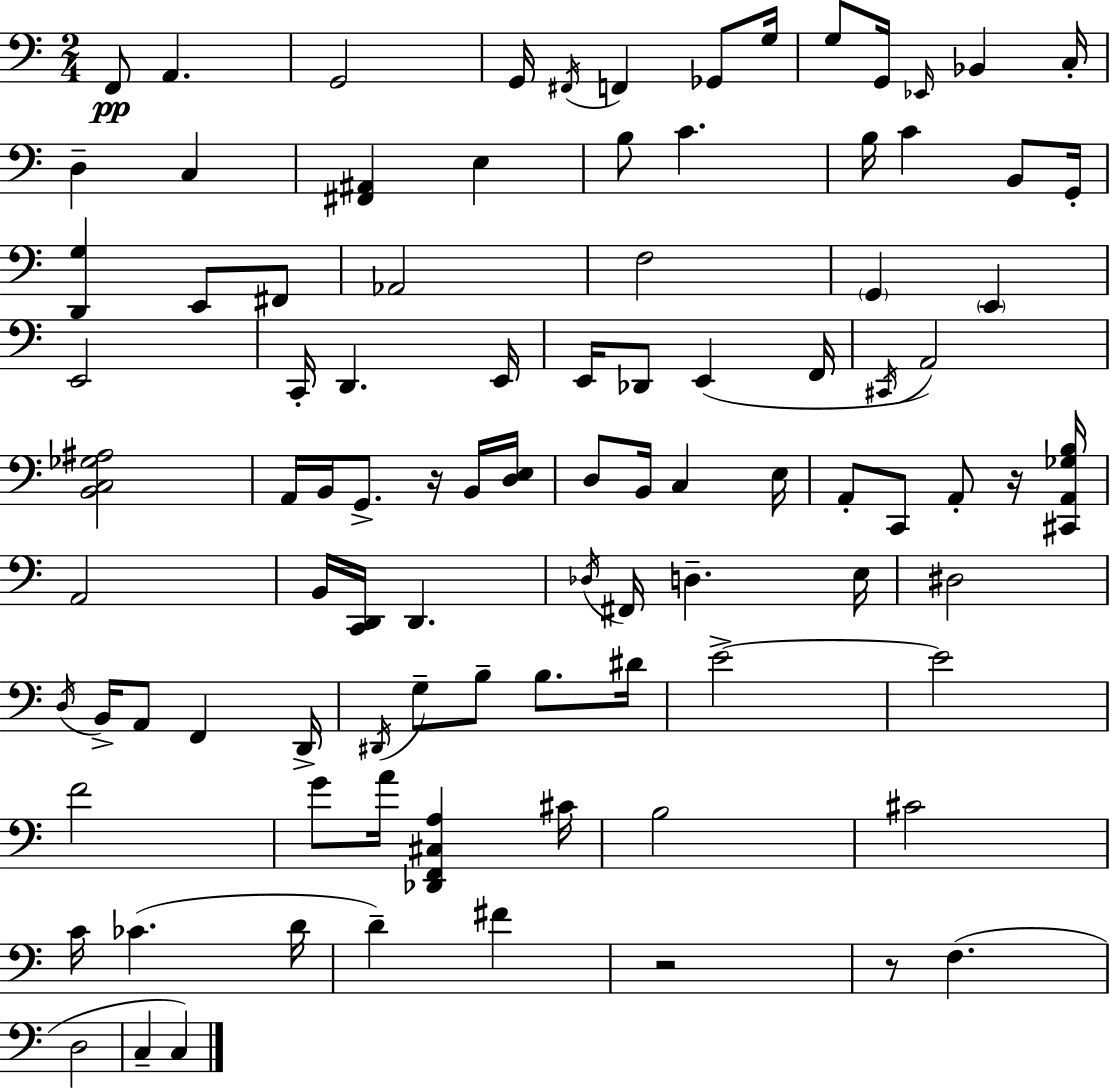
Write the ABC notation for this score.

X:1
T:
M:2/4
L:1/8
K:C clef=bass
!pp!F,, A,,3 | G,,4 | G,,/2 {/^F,,/2} =F,,2 _G,, =G,/2 | G, G,,/2 {_E,,/2} _B,,2 .C,/2 |
!tenuto!D,2 C,2 | [^F,,^A,,]2 E,2 | B, C3 | B,/2 C2 B,, .G,,/2 |
[D,,G,]2 E,, ^F,, | _A,,4 | F,4 | G,,2 E,,2 |
E,,4 | .C,,/2 D,,3 E,,/2 | E,,/2 _D,, (E,,2 F,,/2 | {/^C,,/2} A,,4) |
[B,,C,_G,^A,]4 | A,,/2 B,,/2 !accent!G,,3/2 z/2 B,,/2 [D,E,]/2 | D, B,,/2 C,2 E,/2 | .A,, C,, .A,, z/2 [^C,,A,,_G,B,]/2 |
A,,4 | B,,/2 [C,,D,,]/2 D,,3 | {/_D,/2} ^F,,/2 !tenuto!=D,3 E,/2 | ^D,4 |
{/D,/2} !accent!B,,/2 A,, F,,2 !accent!D,,/2 | {/^D,,/2} !tenuto!G, !tenuto!B, B,3/2 ^D/2 | !accent!E4- | E4 |
F4 | G A/2 [_D,,F,,^C,A,]2 ^C/2 | B,4 | ^C4 |
C/2 (_C3 D/2 | !tenuto!D2) ^F2 | z4 | z (F,3 |
D,4 | !tenuto!C,2 C,2) |]